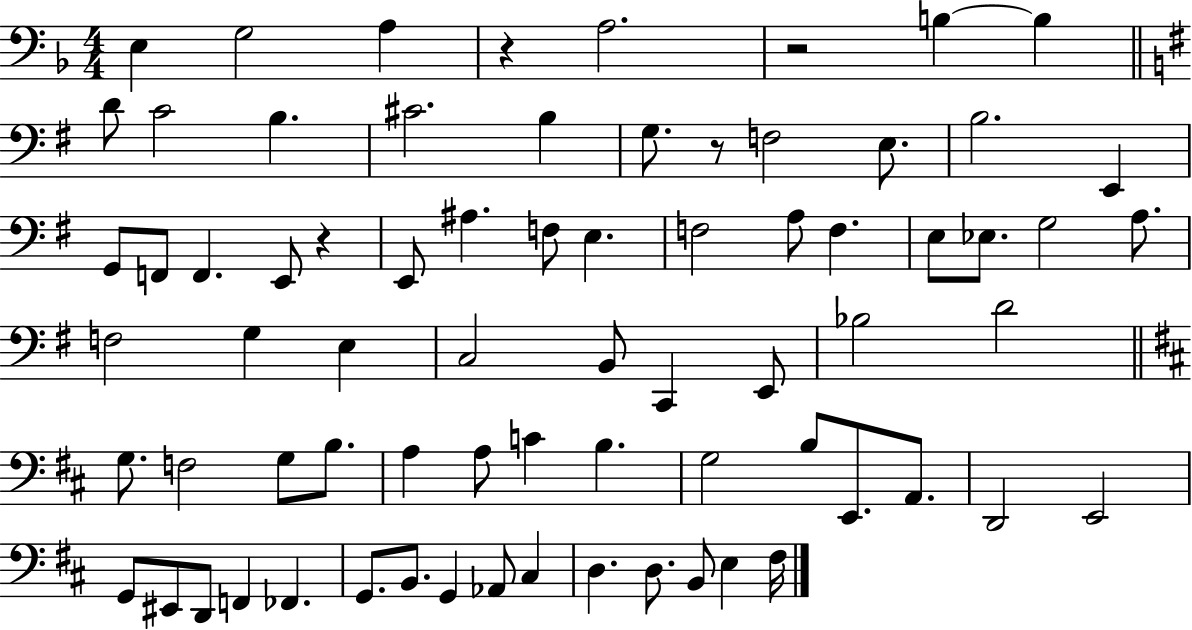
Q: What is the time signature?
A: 4/4